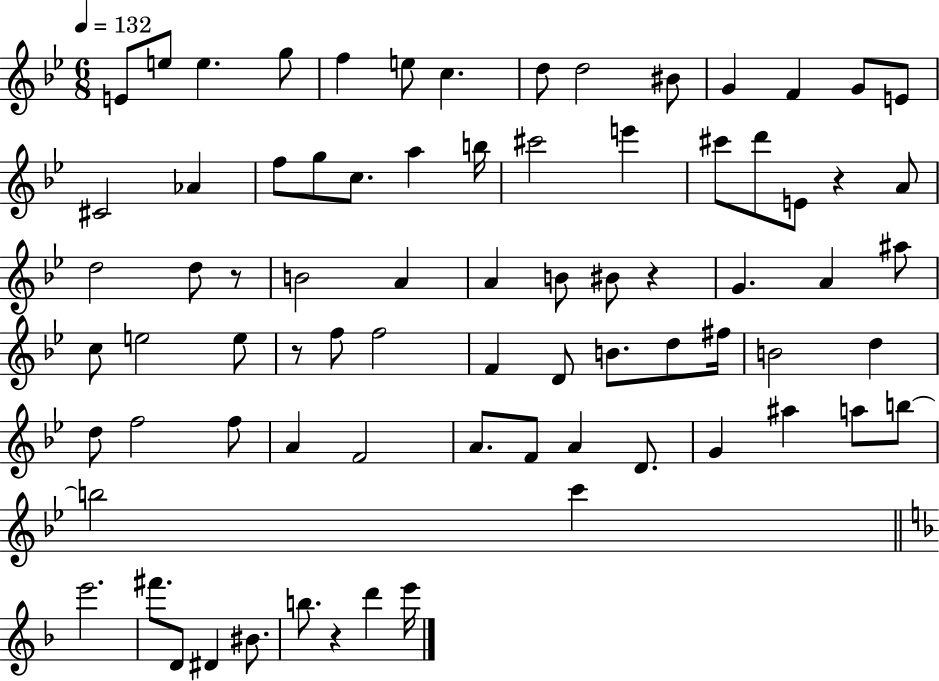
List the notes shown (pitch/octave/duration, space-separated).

E4/e E5/e E5/q. G5/e F5/q E5/e C5/q. D5/e D5/h B#4/e G4/q F4/q G4/e E4/e C#4/h Ab4/q F5/e G5/e C5/e. A5/q B5/s C#6/h E6/q C#6/e D6/e E4/e R/q A4/e D5/h D5/e R/e B4/h A4/q A4/q B4/e B#4/e R/q G4/q. A4/q A#5/e C5/e E5/h E5/e R/e F5/e F5/h F4/q D4/e B4/e. D5/e F#5/s B4/h D5/q D5/e F5/h F5/e A4/q F4/h A4/e. F4/e A4/q D4/e. G4/q A#5/q A5/e B5/e B5/h C6/q E6/h. F#6/e. D4/e D#4/q B#4/e. B5/e. R/q D6/q E6/s